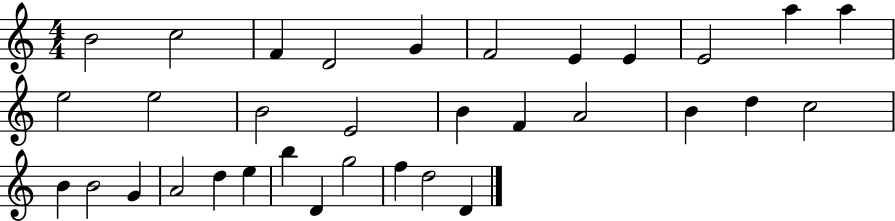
X:1
T:
M:4/4
L:1/8
K:C
B4 c4 | F2 D4 G2 | F4 E2 E2 | E4 a2 a2 |
e4 e4 | B4 E4 | B2 F2 A4 | B2 d2 c4 |
B2 B4 G2 | A4 d2 e2 | b2 D2 g4 | f2 d4 D2 |]